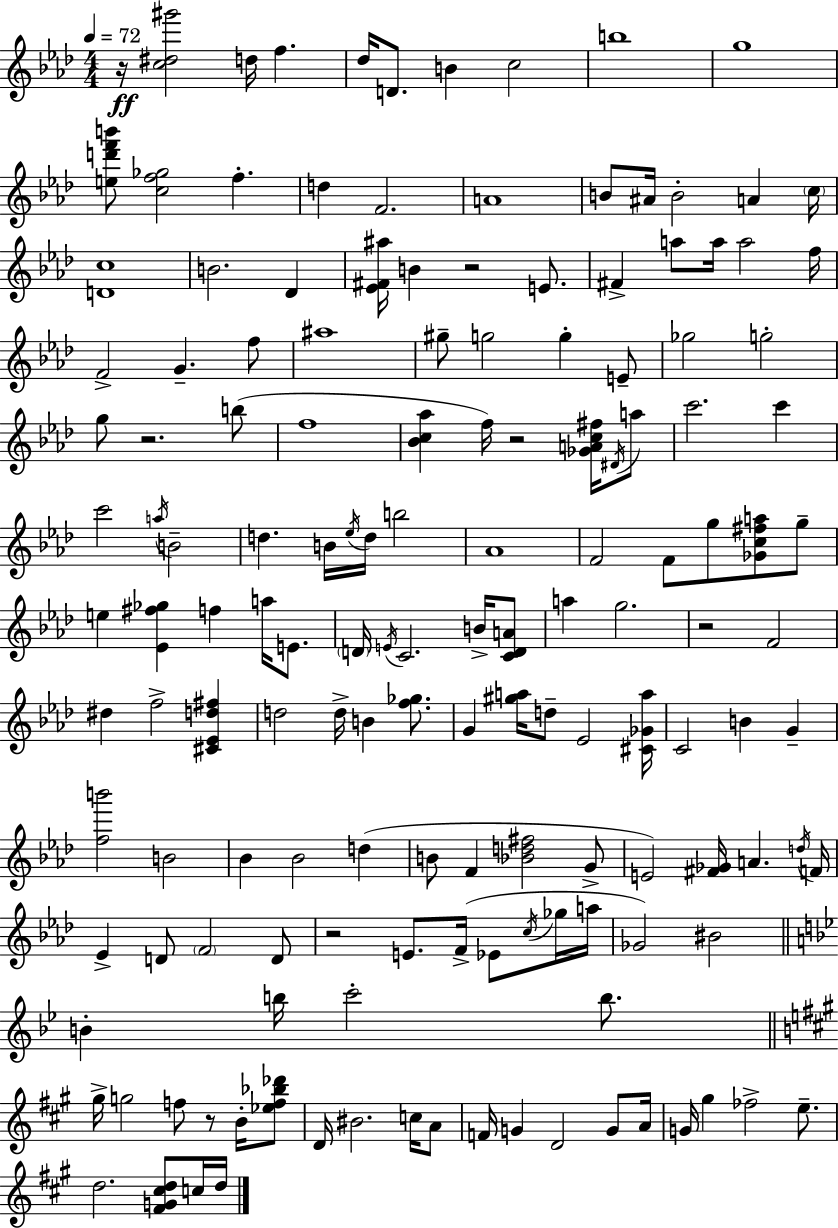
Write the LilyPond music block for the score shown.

{
  \clef treble
  \numericTimeSignature
  \time 4/4
  \key f \minor
  \tempo 4 = 72
  r16\ff <c'' dis'' gis'''>2 d''16 f''4. | des''16 d'8. b'4 c''2 | b''1 | g''1 | \break <e'' d''' f''' b'''>8 <c'' f'' ges''>2 f''4.-. | d''4 f'2. | a'1 | b'8 ais'16 b'2-. a'4 \parenthesize c''16 | \break <d' c''>1 | b'2. des'4 | <ees' fis' ais''>16 b'4 r2 e'8. | fis'4-> a''8 a''16 a''2 f''16 | \break f'2-> g'4.-- f''8 | ais''1 | gis''8-- g''2 g''4-. e'8-- | ges''2 g''2-. | \break g''8 r2. b''8( | f''1 | <bes' c'' aes''>4 f''16) r2 <ges' a' c'' fis''>16 \acciaccatura { dis'16 } a''8 | c'''2. c'''4 | \break c'''2 \acciaccatura { a''16 } b'2-- | d''4. b'16 \acciaccatura { ees''16 } d''16 b''2 | aes'1 | f'2 f'8 g''8 <ges' c'' fis'' a''>8 g''8-- | \break e''4 <ees' fis'' ges''>4 f''4 a''16 e'8. | \parenthesize d'16 \acciaccatura { e'16 } c'2. b'16-> <c' d' a'>8 | a''4 g''2. | r2 f'2 | \break dis''4 f''2-> <cis' ees' d'' fis''>4 | d''2 d''16-> b'4 <f'' ges''>8. | g'4 <gis'' a''>16 d''8-- ees'2 <cis' ges' a''>16 | c'2 b'4 g'4-- | \break <f'' b'''>2 b'2 | bes'4 bes'2 d''4( | b'8 f'4 <bes' d'' fis''>2 g'8-> | e'2) <fis' ges'>16 a'4. \acciaccatura { d''16 } f'16 | \break ees'4-> d'8 \parenthesize f'2 d'8 | r2 e'8. f'16->( ees'8 \acciaccatura { c''16 } ges''16 a''16 | ges'2) bis'2 | \bar "||" \break \key bes \major b'4-. b''16 c'''2-. b''8. | \bar "||" \break \key a \major gis''16-> g''2 f''8 r8 b'16-. <ees'' f'' bes'' des'''>8 | d'16 bis'2. c''16 a'8 | f'16 g'4 d'2 g'8 a'16 | g'16 gis''4 fes''2-> e''8.-- | \break d''2. <fis' g' cis'' d''>8 c''16 d''16 | \bar "|."
}